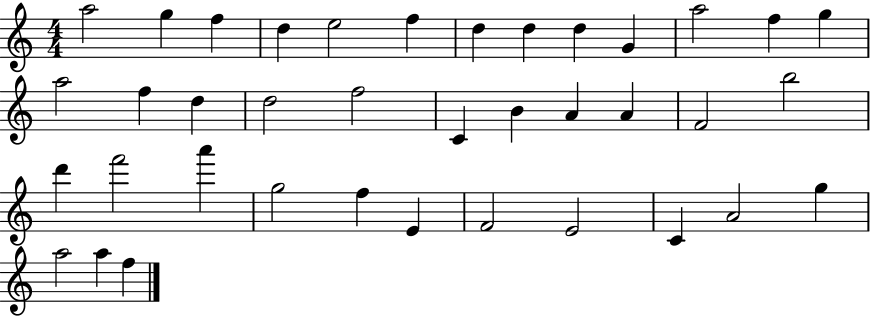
A5/h G5/q F5/q D5/q E5/h F5/q D5/q D5/q D5/q G4/q A5/h F5/q G5/q A5/h F5/q D5/q D5/h F5/h C4/q B4/q A4/q A4/q F4/h B5/h D6/q F6/h A6/q G5/h F5/q E4/q F4/h E4/h C4/q A4/h G5/q A5/h A5/q F5/q